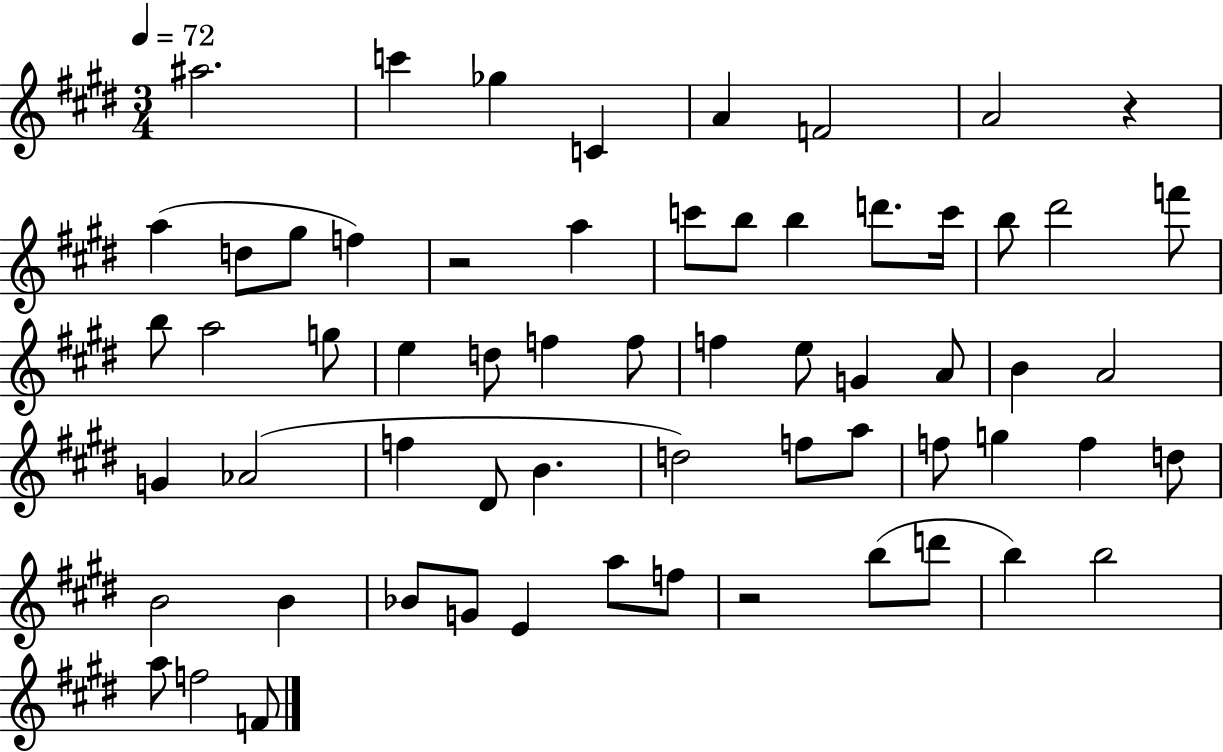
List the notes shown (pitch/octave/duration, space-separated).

A#5/h. C6/q Gb5/q C4/q A4/q F4/h A4/h R/q A5/q D5/e G#5/e F5/q R/h A5/q C6/e B5/e B5/q D6/e. C6/s B5/e D#6/h F6/e B5/e A5/h G5/e E5/q D5/e F5/q F5/e F5/q E5/e G4/q A4/e B4/q A4/h G4/q Ab4/h F5/q D#4/e B4/q. D5/h F5/e A5/e F5/e G5/q F5/q D5/e B4/h B4/q Bb4/e G4/e E4/q A5/e F5/e R/h B5/e D6/e B5/q B5/h A5/e F5/h F4/e